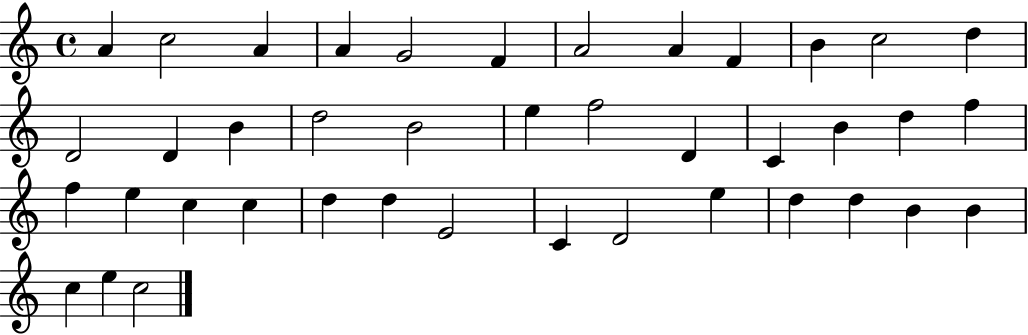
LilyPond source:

{
  \clef treble
  \time 4/4
  \defaultTimeSignature
  \key c \major
  a'4 c''2 a'4 | a'4 g'2 f'4 | a'2 a'4 f'4 | b'4 c''2 d''4 | \break d'2 d'4 b'4 | d''2 b'2 | e''4 f''2 d'4 | c'4 b'4 d''4 f''4 | \break f''4 e''4 c''4 c''4 | d''4 d''4 e'2 | c'4 d'2 e''4 | d''4 d''4 b'4 b'4 | \break c''4 e''4 c''2 | \bar "|."
}